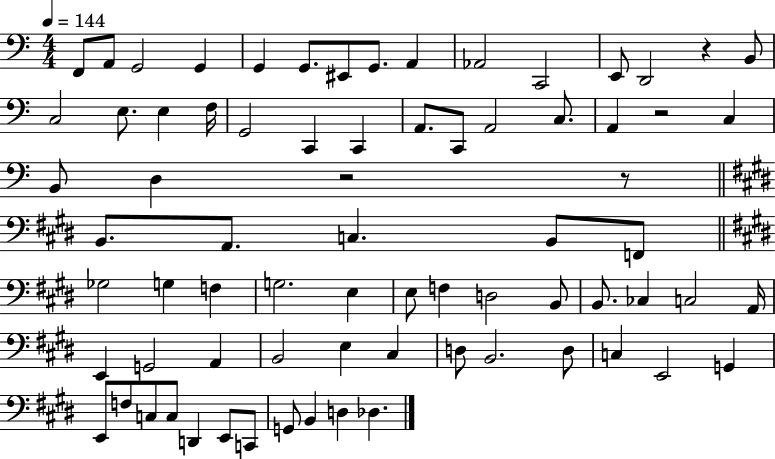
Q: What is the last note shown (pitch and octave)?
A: Db3